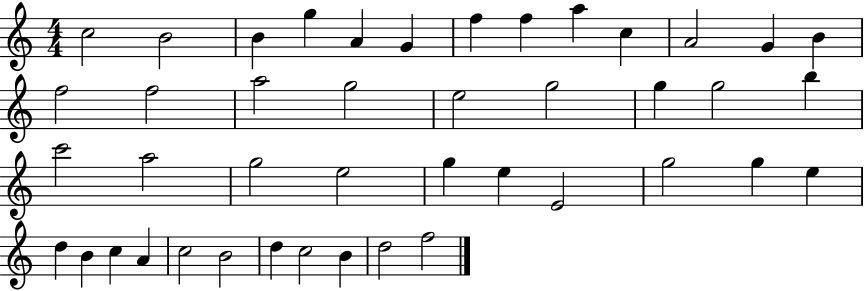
{
  \clef treble
  \numericTimeSignature
  \time 4/4
  \key c \major
  c''2 b'2 | b'4 g''4 a'4 g'4 | f''4 f''4 a''4 c''4 | a'2 g'4 b'4 | \break f''2 f''2 | a''2 g''2 | e''2 g''2 | g''4 g''2 b''4 | \break c'''2 a''2 | g''2 e''2 | g''4 e''4 e'2 | g''2 g''4 e''4 | \break d''4 b'4 c''4 a'4 | c''2 b'2 | d''4 c''2 b'4 | d''2 f''2 | \break \bar "|."
}